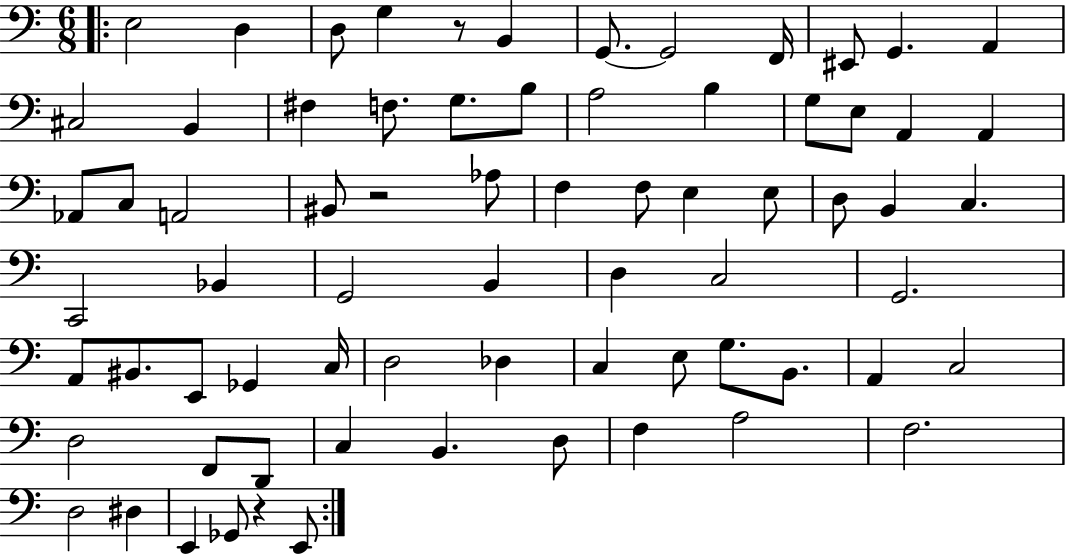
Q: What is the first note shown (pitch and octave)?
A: E3